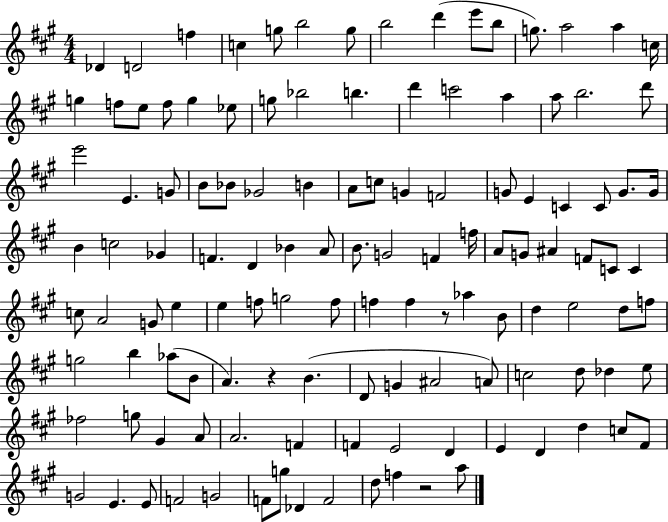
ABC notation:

X:1
T:
M:4/4
L:1/8
K:A
_D2 =D4 =f2 | =c2 =g b4 =g | b4 (d'2 e' b | =g3/2) a4 a2 =c/2 |
=g2 =f e =f =g2 _e | =g _b4 =b3 | d'2 =c'4 a2 | a b6 d' |
e'4 E3 =G | B _B _G4 =B2 | A =c =G2 =F4 | =G E2 =C2 =C =G3/2 =G/2 |
B2 =c4 _G2 | =F3 D2 _B2 A | B3/2 =G4 =F2 =f/2 | A =G ^A2 =F =C =C2 |
=c A4 =G e2 | e2 =f =g4 =f | =f2 =f2 z _a2 B | d2 e4 d =f |
=g4 b2 (_a B | A3) z2 (B3 | D =G2 ^A4 =A) | =c4 d _d2 e |
_f4 =g ^G2 A | A6 =F2 | =F2 E4 D2 | E2 D2 d2 =c F |
=G4 E3 E | =F4 =G4 | =F =g _D2 =F4 | d =f2 z4 a |]